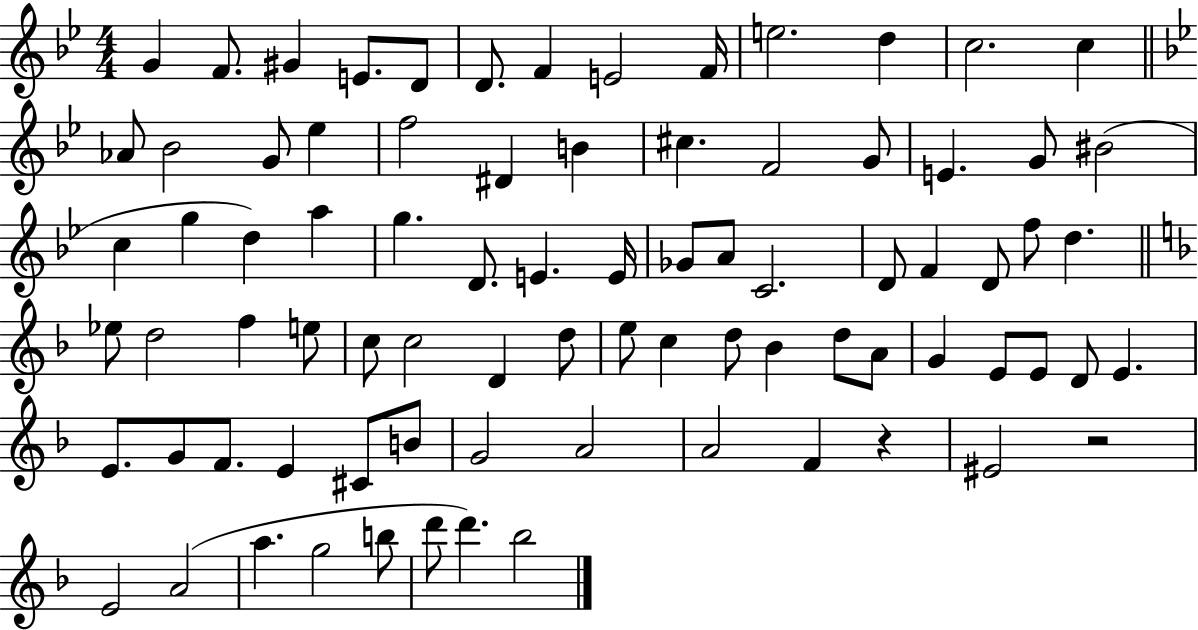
X:1
T:
M:4/4
L:1/8
K:Bb
G2 F3/2 ^G2 =E3/2 D | D3/2 F2 =E4 F/2 | =e6 d2 | c6 c2 ||
K:Bb
_A B4 G e2 | f4 ^D2 =B2 | ^c3 F4 G | =E3 G (^B4 |
c2 g2 d2) a2 | g3 D3/2 =E3 =E/2 | _G A C6 | D F2 D f d3 ||
K:Dm
_e d4 f2 =e | c c4 D2 d | e c2 d B2 d A | G2 E E D E3 |
E3/2 G F3/2 E2 ^C =B | G4 A4 | A4 F2 z2 | ^E4 z4 |
E4 (A4 | a3 g4 =b | d' d'3) b4 |]